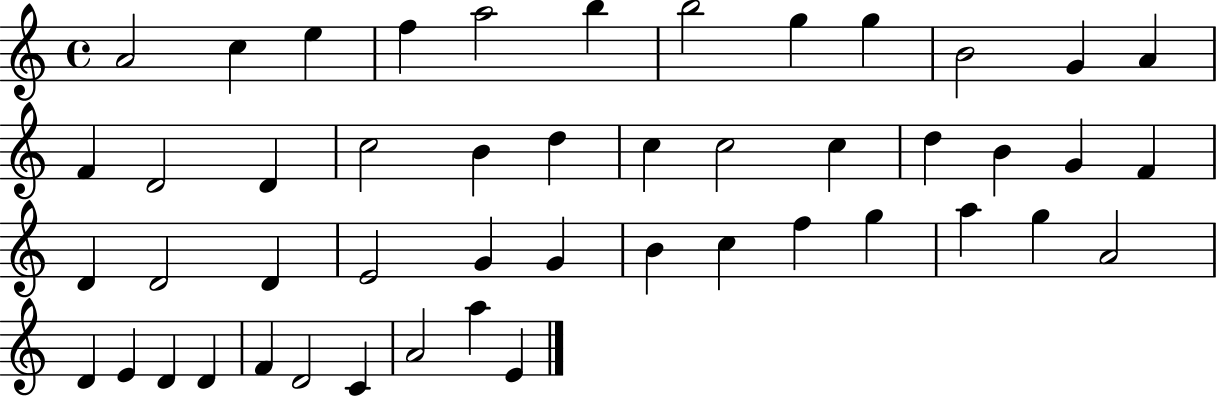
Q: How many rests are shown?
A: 0